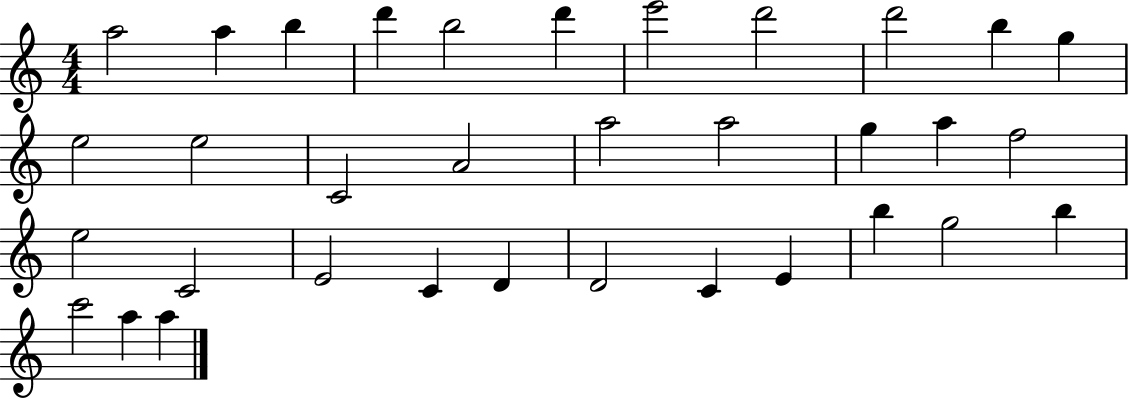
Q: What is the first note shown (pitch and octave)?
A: A5